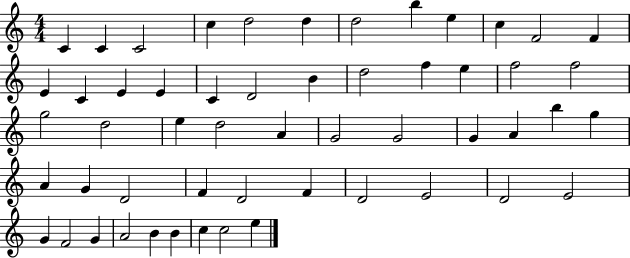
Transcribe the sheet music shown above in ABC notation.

X:1
T:
M:4/4
L:1/8
K:C
C2 C2 C4 | c2 d4 d2 | d4 b2 e2 | c2 F4 F2 |
E2 C2 E2 E2 | C2 D4 B2 | d4 f2 e2 | f4 f4 |
g4 d4 | e2 d4 A2 | G4 G4 | G2 A2 b2 g2 |
A2 G2 D4 | F2 D4 F2 | D4 E4 | D4 E4 |
G2 F4 G2 | A4 B2 B2 | c2 c4 e2 |]